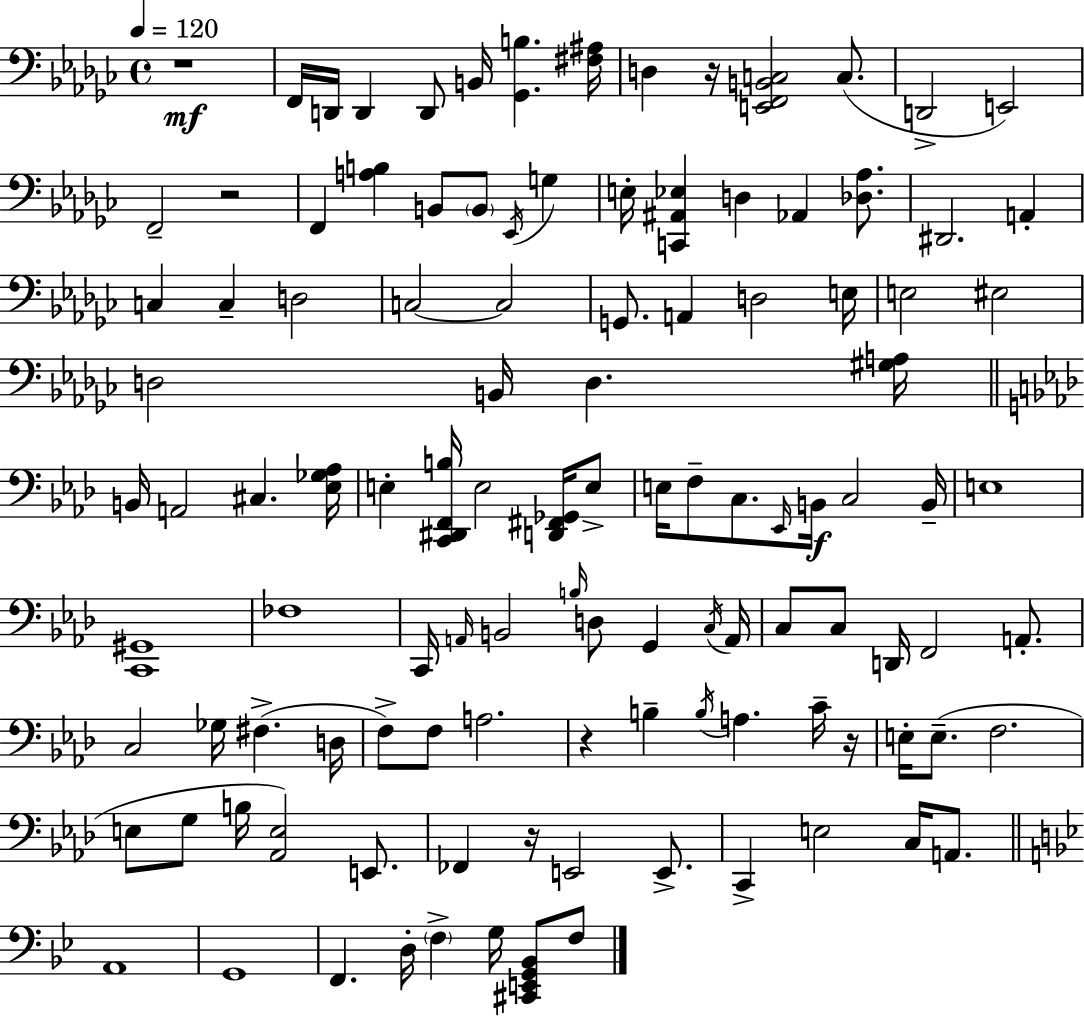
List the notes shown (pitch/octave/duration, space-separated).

R/w F2/s D2/s D2/q D2/e B2/s [Gb2,B3]/q. [F#3,A#3]/s D3/q R/s [E2,F2,B2,C3]/h C3/e. D2/h E2/h F2/h R/h F2/q [A3,B3]/q B2/e B2/e {Eb2/s} G3/q E3/s [C2,A#2,Eb3]/q D3/q Ab2/q [Db3,Ab3]/e. D#2/h. A2/q C3/q C3/q D3/h C3/h C3/h G2/e. A2/q D3/h E3/s E3/h E#3/h D3/h B2/s D3/q. [G#3,A3]/s B2/s A2/h C#3/q. [Eb3,Gb3,Ab3]/s E3/q [C2,D#2,F2,B3]/s E3/h [D2,F#2,Gb2]/s E3/e E3/s F3/e C3/e. {Eb2/s} B2/s C3/h B2/s E3/w [C2,G#2]/w Fb3/w C2/s {A2/s} B2/h {B3/s} D3/e G2/q {C3/s} A2/s C3/e C3/e D2/s F2/h A2/e. C3/h Gb3/s F#3/q. D3/s F3/e F3/e A3/h. R/q B3/q {B3/s} A3/q. C4/s R/s E3/s E3/e. F3/h. E3/e G3/e B3/s [Ab2,E3]/h E2/e. Fb2/q R/s E2/h E2/e. C2/q E3/h C3/s A2/e. A2/w G2/w F2/q. D3/s F3/q G3/s [C#2,E2,G2,Bb2]/e F3/e